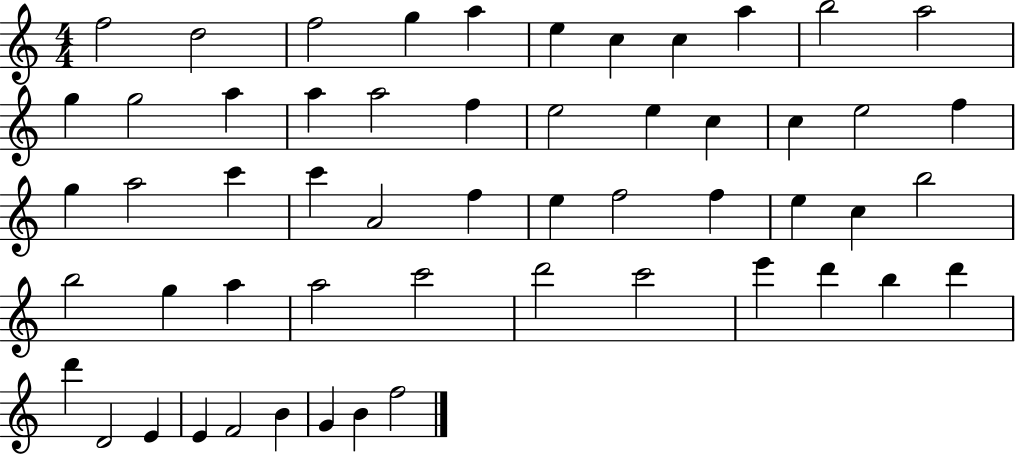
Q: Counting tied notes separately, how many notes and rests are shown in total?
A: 55